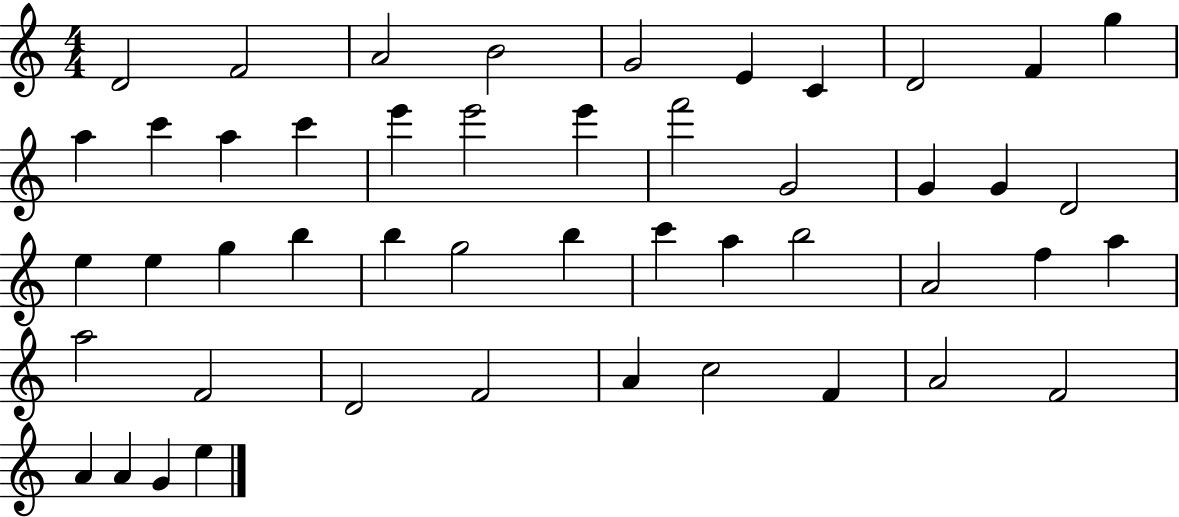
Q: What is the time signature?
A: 4/4